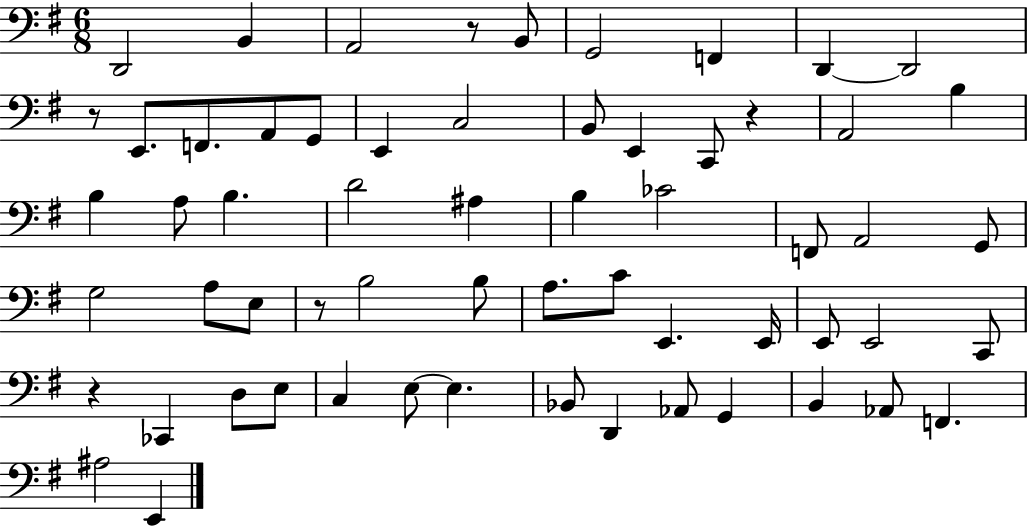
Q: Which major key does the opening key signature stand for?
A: G major